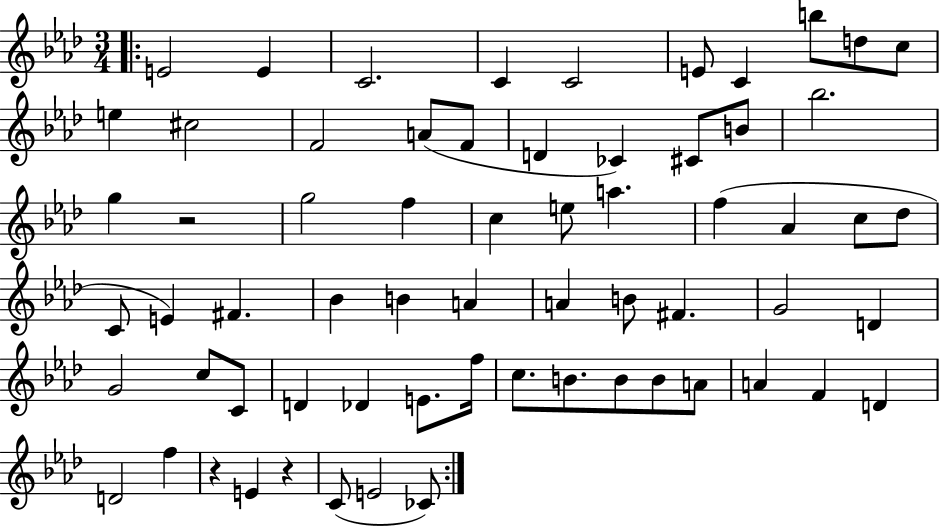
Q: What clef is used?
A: treble